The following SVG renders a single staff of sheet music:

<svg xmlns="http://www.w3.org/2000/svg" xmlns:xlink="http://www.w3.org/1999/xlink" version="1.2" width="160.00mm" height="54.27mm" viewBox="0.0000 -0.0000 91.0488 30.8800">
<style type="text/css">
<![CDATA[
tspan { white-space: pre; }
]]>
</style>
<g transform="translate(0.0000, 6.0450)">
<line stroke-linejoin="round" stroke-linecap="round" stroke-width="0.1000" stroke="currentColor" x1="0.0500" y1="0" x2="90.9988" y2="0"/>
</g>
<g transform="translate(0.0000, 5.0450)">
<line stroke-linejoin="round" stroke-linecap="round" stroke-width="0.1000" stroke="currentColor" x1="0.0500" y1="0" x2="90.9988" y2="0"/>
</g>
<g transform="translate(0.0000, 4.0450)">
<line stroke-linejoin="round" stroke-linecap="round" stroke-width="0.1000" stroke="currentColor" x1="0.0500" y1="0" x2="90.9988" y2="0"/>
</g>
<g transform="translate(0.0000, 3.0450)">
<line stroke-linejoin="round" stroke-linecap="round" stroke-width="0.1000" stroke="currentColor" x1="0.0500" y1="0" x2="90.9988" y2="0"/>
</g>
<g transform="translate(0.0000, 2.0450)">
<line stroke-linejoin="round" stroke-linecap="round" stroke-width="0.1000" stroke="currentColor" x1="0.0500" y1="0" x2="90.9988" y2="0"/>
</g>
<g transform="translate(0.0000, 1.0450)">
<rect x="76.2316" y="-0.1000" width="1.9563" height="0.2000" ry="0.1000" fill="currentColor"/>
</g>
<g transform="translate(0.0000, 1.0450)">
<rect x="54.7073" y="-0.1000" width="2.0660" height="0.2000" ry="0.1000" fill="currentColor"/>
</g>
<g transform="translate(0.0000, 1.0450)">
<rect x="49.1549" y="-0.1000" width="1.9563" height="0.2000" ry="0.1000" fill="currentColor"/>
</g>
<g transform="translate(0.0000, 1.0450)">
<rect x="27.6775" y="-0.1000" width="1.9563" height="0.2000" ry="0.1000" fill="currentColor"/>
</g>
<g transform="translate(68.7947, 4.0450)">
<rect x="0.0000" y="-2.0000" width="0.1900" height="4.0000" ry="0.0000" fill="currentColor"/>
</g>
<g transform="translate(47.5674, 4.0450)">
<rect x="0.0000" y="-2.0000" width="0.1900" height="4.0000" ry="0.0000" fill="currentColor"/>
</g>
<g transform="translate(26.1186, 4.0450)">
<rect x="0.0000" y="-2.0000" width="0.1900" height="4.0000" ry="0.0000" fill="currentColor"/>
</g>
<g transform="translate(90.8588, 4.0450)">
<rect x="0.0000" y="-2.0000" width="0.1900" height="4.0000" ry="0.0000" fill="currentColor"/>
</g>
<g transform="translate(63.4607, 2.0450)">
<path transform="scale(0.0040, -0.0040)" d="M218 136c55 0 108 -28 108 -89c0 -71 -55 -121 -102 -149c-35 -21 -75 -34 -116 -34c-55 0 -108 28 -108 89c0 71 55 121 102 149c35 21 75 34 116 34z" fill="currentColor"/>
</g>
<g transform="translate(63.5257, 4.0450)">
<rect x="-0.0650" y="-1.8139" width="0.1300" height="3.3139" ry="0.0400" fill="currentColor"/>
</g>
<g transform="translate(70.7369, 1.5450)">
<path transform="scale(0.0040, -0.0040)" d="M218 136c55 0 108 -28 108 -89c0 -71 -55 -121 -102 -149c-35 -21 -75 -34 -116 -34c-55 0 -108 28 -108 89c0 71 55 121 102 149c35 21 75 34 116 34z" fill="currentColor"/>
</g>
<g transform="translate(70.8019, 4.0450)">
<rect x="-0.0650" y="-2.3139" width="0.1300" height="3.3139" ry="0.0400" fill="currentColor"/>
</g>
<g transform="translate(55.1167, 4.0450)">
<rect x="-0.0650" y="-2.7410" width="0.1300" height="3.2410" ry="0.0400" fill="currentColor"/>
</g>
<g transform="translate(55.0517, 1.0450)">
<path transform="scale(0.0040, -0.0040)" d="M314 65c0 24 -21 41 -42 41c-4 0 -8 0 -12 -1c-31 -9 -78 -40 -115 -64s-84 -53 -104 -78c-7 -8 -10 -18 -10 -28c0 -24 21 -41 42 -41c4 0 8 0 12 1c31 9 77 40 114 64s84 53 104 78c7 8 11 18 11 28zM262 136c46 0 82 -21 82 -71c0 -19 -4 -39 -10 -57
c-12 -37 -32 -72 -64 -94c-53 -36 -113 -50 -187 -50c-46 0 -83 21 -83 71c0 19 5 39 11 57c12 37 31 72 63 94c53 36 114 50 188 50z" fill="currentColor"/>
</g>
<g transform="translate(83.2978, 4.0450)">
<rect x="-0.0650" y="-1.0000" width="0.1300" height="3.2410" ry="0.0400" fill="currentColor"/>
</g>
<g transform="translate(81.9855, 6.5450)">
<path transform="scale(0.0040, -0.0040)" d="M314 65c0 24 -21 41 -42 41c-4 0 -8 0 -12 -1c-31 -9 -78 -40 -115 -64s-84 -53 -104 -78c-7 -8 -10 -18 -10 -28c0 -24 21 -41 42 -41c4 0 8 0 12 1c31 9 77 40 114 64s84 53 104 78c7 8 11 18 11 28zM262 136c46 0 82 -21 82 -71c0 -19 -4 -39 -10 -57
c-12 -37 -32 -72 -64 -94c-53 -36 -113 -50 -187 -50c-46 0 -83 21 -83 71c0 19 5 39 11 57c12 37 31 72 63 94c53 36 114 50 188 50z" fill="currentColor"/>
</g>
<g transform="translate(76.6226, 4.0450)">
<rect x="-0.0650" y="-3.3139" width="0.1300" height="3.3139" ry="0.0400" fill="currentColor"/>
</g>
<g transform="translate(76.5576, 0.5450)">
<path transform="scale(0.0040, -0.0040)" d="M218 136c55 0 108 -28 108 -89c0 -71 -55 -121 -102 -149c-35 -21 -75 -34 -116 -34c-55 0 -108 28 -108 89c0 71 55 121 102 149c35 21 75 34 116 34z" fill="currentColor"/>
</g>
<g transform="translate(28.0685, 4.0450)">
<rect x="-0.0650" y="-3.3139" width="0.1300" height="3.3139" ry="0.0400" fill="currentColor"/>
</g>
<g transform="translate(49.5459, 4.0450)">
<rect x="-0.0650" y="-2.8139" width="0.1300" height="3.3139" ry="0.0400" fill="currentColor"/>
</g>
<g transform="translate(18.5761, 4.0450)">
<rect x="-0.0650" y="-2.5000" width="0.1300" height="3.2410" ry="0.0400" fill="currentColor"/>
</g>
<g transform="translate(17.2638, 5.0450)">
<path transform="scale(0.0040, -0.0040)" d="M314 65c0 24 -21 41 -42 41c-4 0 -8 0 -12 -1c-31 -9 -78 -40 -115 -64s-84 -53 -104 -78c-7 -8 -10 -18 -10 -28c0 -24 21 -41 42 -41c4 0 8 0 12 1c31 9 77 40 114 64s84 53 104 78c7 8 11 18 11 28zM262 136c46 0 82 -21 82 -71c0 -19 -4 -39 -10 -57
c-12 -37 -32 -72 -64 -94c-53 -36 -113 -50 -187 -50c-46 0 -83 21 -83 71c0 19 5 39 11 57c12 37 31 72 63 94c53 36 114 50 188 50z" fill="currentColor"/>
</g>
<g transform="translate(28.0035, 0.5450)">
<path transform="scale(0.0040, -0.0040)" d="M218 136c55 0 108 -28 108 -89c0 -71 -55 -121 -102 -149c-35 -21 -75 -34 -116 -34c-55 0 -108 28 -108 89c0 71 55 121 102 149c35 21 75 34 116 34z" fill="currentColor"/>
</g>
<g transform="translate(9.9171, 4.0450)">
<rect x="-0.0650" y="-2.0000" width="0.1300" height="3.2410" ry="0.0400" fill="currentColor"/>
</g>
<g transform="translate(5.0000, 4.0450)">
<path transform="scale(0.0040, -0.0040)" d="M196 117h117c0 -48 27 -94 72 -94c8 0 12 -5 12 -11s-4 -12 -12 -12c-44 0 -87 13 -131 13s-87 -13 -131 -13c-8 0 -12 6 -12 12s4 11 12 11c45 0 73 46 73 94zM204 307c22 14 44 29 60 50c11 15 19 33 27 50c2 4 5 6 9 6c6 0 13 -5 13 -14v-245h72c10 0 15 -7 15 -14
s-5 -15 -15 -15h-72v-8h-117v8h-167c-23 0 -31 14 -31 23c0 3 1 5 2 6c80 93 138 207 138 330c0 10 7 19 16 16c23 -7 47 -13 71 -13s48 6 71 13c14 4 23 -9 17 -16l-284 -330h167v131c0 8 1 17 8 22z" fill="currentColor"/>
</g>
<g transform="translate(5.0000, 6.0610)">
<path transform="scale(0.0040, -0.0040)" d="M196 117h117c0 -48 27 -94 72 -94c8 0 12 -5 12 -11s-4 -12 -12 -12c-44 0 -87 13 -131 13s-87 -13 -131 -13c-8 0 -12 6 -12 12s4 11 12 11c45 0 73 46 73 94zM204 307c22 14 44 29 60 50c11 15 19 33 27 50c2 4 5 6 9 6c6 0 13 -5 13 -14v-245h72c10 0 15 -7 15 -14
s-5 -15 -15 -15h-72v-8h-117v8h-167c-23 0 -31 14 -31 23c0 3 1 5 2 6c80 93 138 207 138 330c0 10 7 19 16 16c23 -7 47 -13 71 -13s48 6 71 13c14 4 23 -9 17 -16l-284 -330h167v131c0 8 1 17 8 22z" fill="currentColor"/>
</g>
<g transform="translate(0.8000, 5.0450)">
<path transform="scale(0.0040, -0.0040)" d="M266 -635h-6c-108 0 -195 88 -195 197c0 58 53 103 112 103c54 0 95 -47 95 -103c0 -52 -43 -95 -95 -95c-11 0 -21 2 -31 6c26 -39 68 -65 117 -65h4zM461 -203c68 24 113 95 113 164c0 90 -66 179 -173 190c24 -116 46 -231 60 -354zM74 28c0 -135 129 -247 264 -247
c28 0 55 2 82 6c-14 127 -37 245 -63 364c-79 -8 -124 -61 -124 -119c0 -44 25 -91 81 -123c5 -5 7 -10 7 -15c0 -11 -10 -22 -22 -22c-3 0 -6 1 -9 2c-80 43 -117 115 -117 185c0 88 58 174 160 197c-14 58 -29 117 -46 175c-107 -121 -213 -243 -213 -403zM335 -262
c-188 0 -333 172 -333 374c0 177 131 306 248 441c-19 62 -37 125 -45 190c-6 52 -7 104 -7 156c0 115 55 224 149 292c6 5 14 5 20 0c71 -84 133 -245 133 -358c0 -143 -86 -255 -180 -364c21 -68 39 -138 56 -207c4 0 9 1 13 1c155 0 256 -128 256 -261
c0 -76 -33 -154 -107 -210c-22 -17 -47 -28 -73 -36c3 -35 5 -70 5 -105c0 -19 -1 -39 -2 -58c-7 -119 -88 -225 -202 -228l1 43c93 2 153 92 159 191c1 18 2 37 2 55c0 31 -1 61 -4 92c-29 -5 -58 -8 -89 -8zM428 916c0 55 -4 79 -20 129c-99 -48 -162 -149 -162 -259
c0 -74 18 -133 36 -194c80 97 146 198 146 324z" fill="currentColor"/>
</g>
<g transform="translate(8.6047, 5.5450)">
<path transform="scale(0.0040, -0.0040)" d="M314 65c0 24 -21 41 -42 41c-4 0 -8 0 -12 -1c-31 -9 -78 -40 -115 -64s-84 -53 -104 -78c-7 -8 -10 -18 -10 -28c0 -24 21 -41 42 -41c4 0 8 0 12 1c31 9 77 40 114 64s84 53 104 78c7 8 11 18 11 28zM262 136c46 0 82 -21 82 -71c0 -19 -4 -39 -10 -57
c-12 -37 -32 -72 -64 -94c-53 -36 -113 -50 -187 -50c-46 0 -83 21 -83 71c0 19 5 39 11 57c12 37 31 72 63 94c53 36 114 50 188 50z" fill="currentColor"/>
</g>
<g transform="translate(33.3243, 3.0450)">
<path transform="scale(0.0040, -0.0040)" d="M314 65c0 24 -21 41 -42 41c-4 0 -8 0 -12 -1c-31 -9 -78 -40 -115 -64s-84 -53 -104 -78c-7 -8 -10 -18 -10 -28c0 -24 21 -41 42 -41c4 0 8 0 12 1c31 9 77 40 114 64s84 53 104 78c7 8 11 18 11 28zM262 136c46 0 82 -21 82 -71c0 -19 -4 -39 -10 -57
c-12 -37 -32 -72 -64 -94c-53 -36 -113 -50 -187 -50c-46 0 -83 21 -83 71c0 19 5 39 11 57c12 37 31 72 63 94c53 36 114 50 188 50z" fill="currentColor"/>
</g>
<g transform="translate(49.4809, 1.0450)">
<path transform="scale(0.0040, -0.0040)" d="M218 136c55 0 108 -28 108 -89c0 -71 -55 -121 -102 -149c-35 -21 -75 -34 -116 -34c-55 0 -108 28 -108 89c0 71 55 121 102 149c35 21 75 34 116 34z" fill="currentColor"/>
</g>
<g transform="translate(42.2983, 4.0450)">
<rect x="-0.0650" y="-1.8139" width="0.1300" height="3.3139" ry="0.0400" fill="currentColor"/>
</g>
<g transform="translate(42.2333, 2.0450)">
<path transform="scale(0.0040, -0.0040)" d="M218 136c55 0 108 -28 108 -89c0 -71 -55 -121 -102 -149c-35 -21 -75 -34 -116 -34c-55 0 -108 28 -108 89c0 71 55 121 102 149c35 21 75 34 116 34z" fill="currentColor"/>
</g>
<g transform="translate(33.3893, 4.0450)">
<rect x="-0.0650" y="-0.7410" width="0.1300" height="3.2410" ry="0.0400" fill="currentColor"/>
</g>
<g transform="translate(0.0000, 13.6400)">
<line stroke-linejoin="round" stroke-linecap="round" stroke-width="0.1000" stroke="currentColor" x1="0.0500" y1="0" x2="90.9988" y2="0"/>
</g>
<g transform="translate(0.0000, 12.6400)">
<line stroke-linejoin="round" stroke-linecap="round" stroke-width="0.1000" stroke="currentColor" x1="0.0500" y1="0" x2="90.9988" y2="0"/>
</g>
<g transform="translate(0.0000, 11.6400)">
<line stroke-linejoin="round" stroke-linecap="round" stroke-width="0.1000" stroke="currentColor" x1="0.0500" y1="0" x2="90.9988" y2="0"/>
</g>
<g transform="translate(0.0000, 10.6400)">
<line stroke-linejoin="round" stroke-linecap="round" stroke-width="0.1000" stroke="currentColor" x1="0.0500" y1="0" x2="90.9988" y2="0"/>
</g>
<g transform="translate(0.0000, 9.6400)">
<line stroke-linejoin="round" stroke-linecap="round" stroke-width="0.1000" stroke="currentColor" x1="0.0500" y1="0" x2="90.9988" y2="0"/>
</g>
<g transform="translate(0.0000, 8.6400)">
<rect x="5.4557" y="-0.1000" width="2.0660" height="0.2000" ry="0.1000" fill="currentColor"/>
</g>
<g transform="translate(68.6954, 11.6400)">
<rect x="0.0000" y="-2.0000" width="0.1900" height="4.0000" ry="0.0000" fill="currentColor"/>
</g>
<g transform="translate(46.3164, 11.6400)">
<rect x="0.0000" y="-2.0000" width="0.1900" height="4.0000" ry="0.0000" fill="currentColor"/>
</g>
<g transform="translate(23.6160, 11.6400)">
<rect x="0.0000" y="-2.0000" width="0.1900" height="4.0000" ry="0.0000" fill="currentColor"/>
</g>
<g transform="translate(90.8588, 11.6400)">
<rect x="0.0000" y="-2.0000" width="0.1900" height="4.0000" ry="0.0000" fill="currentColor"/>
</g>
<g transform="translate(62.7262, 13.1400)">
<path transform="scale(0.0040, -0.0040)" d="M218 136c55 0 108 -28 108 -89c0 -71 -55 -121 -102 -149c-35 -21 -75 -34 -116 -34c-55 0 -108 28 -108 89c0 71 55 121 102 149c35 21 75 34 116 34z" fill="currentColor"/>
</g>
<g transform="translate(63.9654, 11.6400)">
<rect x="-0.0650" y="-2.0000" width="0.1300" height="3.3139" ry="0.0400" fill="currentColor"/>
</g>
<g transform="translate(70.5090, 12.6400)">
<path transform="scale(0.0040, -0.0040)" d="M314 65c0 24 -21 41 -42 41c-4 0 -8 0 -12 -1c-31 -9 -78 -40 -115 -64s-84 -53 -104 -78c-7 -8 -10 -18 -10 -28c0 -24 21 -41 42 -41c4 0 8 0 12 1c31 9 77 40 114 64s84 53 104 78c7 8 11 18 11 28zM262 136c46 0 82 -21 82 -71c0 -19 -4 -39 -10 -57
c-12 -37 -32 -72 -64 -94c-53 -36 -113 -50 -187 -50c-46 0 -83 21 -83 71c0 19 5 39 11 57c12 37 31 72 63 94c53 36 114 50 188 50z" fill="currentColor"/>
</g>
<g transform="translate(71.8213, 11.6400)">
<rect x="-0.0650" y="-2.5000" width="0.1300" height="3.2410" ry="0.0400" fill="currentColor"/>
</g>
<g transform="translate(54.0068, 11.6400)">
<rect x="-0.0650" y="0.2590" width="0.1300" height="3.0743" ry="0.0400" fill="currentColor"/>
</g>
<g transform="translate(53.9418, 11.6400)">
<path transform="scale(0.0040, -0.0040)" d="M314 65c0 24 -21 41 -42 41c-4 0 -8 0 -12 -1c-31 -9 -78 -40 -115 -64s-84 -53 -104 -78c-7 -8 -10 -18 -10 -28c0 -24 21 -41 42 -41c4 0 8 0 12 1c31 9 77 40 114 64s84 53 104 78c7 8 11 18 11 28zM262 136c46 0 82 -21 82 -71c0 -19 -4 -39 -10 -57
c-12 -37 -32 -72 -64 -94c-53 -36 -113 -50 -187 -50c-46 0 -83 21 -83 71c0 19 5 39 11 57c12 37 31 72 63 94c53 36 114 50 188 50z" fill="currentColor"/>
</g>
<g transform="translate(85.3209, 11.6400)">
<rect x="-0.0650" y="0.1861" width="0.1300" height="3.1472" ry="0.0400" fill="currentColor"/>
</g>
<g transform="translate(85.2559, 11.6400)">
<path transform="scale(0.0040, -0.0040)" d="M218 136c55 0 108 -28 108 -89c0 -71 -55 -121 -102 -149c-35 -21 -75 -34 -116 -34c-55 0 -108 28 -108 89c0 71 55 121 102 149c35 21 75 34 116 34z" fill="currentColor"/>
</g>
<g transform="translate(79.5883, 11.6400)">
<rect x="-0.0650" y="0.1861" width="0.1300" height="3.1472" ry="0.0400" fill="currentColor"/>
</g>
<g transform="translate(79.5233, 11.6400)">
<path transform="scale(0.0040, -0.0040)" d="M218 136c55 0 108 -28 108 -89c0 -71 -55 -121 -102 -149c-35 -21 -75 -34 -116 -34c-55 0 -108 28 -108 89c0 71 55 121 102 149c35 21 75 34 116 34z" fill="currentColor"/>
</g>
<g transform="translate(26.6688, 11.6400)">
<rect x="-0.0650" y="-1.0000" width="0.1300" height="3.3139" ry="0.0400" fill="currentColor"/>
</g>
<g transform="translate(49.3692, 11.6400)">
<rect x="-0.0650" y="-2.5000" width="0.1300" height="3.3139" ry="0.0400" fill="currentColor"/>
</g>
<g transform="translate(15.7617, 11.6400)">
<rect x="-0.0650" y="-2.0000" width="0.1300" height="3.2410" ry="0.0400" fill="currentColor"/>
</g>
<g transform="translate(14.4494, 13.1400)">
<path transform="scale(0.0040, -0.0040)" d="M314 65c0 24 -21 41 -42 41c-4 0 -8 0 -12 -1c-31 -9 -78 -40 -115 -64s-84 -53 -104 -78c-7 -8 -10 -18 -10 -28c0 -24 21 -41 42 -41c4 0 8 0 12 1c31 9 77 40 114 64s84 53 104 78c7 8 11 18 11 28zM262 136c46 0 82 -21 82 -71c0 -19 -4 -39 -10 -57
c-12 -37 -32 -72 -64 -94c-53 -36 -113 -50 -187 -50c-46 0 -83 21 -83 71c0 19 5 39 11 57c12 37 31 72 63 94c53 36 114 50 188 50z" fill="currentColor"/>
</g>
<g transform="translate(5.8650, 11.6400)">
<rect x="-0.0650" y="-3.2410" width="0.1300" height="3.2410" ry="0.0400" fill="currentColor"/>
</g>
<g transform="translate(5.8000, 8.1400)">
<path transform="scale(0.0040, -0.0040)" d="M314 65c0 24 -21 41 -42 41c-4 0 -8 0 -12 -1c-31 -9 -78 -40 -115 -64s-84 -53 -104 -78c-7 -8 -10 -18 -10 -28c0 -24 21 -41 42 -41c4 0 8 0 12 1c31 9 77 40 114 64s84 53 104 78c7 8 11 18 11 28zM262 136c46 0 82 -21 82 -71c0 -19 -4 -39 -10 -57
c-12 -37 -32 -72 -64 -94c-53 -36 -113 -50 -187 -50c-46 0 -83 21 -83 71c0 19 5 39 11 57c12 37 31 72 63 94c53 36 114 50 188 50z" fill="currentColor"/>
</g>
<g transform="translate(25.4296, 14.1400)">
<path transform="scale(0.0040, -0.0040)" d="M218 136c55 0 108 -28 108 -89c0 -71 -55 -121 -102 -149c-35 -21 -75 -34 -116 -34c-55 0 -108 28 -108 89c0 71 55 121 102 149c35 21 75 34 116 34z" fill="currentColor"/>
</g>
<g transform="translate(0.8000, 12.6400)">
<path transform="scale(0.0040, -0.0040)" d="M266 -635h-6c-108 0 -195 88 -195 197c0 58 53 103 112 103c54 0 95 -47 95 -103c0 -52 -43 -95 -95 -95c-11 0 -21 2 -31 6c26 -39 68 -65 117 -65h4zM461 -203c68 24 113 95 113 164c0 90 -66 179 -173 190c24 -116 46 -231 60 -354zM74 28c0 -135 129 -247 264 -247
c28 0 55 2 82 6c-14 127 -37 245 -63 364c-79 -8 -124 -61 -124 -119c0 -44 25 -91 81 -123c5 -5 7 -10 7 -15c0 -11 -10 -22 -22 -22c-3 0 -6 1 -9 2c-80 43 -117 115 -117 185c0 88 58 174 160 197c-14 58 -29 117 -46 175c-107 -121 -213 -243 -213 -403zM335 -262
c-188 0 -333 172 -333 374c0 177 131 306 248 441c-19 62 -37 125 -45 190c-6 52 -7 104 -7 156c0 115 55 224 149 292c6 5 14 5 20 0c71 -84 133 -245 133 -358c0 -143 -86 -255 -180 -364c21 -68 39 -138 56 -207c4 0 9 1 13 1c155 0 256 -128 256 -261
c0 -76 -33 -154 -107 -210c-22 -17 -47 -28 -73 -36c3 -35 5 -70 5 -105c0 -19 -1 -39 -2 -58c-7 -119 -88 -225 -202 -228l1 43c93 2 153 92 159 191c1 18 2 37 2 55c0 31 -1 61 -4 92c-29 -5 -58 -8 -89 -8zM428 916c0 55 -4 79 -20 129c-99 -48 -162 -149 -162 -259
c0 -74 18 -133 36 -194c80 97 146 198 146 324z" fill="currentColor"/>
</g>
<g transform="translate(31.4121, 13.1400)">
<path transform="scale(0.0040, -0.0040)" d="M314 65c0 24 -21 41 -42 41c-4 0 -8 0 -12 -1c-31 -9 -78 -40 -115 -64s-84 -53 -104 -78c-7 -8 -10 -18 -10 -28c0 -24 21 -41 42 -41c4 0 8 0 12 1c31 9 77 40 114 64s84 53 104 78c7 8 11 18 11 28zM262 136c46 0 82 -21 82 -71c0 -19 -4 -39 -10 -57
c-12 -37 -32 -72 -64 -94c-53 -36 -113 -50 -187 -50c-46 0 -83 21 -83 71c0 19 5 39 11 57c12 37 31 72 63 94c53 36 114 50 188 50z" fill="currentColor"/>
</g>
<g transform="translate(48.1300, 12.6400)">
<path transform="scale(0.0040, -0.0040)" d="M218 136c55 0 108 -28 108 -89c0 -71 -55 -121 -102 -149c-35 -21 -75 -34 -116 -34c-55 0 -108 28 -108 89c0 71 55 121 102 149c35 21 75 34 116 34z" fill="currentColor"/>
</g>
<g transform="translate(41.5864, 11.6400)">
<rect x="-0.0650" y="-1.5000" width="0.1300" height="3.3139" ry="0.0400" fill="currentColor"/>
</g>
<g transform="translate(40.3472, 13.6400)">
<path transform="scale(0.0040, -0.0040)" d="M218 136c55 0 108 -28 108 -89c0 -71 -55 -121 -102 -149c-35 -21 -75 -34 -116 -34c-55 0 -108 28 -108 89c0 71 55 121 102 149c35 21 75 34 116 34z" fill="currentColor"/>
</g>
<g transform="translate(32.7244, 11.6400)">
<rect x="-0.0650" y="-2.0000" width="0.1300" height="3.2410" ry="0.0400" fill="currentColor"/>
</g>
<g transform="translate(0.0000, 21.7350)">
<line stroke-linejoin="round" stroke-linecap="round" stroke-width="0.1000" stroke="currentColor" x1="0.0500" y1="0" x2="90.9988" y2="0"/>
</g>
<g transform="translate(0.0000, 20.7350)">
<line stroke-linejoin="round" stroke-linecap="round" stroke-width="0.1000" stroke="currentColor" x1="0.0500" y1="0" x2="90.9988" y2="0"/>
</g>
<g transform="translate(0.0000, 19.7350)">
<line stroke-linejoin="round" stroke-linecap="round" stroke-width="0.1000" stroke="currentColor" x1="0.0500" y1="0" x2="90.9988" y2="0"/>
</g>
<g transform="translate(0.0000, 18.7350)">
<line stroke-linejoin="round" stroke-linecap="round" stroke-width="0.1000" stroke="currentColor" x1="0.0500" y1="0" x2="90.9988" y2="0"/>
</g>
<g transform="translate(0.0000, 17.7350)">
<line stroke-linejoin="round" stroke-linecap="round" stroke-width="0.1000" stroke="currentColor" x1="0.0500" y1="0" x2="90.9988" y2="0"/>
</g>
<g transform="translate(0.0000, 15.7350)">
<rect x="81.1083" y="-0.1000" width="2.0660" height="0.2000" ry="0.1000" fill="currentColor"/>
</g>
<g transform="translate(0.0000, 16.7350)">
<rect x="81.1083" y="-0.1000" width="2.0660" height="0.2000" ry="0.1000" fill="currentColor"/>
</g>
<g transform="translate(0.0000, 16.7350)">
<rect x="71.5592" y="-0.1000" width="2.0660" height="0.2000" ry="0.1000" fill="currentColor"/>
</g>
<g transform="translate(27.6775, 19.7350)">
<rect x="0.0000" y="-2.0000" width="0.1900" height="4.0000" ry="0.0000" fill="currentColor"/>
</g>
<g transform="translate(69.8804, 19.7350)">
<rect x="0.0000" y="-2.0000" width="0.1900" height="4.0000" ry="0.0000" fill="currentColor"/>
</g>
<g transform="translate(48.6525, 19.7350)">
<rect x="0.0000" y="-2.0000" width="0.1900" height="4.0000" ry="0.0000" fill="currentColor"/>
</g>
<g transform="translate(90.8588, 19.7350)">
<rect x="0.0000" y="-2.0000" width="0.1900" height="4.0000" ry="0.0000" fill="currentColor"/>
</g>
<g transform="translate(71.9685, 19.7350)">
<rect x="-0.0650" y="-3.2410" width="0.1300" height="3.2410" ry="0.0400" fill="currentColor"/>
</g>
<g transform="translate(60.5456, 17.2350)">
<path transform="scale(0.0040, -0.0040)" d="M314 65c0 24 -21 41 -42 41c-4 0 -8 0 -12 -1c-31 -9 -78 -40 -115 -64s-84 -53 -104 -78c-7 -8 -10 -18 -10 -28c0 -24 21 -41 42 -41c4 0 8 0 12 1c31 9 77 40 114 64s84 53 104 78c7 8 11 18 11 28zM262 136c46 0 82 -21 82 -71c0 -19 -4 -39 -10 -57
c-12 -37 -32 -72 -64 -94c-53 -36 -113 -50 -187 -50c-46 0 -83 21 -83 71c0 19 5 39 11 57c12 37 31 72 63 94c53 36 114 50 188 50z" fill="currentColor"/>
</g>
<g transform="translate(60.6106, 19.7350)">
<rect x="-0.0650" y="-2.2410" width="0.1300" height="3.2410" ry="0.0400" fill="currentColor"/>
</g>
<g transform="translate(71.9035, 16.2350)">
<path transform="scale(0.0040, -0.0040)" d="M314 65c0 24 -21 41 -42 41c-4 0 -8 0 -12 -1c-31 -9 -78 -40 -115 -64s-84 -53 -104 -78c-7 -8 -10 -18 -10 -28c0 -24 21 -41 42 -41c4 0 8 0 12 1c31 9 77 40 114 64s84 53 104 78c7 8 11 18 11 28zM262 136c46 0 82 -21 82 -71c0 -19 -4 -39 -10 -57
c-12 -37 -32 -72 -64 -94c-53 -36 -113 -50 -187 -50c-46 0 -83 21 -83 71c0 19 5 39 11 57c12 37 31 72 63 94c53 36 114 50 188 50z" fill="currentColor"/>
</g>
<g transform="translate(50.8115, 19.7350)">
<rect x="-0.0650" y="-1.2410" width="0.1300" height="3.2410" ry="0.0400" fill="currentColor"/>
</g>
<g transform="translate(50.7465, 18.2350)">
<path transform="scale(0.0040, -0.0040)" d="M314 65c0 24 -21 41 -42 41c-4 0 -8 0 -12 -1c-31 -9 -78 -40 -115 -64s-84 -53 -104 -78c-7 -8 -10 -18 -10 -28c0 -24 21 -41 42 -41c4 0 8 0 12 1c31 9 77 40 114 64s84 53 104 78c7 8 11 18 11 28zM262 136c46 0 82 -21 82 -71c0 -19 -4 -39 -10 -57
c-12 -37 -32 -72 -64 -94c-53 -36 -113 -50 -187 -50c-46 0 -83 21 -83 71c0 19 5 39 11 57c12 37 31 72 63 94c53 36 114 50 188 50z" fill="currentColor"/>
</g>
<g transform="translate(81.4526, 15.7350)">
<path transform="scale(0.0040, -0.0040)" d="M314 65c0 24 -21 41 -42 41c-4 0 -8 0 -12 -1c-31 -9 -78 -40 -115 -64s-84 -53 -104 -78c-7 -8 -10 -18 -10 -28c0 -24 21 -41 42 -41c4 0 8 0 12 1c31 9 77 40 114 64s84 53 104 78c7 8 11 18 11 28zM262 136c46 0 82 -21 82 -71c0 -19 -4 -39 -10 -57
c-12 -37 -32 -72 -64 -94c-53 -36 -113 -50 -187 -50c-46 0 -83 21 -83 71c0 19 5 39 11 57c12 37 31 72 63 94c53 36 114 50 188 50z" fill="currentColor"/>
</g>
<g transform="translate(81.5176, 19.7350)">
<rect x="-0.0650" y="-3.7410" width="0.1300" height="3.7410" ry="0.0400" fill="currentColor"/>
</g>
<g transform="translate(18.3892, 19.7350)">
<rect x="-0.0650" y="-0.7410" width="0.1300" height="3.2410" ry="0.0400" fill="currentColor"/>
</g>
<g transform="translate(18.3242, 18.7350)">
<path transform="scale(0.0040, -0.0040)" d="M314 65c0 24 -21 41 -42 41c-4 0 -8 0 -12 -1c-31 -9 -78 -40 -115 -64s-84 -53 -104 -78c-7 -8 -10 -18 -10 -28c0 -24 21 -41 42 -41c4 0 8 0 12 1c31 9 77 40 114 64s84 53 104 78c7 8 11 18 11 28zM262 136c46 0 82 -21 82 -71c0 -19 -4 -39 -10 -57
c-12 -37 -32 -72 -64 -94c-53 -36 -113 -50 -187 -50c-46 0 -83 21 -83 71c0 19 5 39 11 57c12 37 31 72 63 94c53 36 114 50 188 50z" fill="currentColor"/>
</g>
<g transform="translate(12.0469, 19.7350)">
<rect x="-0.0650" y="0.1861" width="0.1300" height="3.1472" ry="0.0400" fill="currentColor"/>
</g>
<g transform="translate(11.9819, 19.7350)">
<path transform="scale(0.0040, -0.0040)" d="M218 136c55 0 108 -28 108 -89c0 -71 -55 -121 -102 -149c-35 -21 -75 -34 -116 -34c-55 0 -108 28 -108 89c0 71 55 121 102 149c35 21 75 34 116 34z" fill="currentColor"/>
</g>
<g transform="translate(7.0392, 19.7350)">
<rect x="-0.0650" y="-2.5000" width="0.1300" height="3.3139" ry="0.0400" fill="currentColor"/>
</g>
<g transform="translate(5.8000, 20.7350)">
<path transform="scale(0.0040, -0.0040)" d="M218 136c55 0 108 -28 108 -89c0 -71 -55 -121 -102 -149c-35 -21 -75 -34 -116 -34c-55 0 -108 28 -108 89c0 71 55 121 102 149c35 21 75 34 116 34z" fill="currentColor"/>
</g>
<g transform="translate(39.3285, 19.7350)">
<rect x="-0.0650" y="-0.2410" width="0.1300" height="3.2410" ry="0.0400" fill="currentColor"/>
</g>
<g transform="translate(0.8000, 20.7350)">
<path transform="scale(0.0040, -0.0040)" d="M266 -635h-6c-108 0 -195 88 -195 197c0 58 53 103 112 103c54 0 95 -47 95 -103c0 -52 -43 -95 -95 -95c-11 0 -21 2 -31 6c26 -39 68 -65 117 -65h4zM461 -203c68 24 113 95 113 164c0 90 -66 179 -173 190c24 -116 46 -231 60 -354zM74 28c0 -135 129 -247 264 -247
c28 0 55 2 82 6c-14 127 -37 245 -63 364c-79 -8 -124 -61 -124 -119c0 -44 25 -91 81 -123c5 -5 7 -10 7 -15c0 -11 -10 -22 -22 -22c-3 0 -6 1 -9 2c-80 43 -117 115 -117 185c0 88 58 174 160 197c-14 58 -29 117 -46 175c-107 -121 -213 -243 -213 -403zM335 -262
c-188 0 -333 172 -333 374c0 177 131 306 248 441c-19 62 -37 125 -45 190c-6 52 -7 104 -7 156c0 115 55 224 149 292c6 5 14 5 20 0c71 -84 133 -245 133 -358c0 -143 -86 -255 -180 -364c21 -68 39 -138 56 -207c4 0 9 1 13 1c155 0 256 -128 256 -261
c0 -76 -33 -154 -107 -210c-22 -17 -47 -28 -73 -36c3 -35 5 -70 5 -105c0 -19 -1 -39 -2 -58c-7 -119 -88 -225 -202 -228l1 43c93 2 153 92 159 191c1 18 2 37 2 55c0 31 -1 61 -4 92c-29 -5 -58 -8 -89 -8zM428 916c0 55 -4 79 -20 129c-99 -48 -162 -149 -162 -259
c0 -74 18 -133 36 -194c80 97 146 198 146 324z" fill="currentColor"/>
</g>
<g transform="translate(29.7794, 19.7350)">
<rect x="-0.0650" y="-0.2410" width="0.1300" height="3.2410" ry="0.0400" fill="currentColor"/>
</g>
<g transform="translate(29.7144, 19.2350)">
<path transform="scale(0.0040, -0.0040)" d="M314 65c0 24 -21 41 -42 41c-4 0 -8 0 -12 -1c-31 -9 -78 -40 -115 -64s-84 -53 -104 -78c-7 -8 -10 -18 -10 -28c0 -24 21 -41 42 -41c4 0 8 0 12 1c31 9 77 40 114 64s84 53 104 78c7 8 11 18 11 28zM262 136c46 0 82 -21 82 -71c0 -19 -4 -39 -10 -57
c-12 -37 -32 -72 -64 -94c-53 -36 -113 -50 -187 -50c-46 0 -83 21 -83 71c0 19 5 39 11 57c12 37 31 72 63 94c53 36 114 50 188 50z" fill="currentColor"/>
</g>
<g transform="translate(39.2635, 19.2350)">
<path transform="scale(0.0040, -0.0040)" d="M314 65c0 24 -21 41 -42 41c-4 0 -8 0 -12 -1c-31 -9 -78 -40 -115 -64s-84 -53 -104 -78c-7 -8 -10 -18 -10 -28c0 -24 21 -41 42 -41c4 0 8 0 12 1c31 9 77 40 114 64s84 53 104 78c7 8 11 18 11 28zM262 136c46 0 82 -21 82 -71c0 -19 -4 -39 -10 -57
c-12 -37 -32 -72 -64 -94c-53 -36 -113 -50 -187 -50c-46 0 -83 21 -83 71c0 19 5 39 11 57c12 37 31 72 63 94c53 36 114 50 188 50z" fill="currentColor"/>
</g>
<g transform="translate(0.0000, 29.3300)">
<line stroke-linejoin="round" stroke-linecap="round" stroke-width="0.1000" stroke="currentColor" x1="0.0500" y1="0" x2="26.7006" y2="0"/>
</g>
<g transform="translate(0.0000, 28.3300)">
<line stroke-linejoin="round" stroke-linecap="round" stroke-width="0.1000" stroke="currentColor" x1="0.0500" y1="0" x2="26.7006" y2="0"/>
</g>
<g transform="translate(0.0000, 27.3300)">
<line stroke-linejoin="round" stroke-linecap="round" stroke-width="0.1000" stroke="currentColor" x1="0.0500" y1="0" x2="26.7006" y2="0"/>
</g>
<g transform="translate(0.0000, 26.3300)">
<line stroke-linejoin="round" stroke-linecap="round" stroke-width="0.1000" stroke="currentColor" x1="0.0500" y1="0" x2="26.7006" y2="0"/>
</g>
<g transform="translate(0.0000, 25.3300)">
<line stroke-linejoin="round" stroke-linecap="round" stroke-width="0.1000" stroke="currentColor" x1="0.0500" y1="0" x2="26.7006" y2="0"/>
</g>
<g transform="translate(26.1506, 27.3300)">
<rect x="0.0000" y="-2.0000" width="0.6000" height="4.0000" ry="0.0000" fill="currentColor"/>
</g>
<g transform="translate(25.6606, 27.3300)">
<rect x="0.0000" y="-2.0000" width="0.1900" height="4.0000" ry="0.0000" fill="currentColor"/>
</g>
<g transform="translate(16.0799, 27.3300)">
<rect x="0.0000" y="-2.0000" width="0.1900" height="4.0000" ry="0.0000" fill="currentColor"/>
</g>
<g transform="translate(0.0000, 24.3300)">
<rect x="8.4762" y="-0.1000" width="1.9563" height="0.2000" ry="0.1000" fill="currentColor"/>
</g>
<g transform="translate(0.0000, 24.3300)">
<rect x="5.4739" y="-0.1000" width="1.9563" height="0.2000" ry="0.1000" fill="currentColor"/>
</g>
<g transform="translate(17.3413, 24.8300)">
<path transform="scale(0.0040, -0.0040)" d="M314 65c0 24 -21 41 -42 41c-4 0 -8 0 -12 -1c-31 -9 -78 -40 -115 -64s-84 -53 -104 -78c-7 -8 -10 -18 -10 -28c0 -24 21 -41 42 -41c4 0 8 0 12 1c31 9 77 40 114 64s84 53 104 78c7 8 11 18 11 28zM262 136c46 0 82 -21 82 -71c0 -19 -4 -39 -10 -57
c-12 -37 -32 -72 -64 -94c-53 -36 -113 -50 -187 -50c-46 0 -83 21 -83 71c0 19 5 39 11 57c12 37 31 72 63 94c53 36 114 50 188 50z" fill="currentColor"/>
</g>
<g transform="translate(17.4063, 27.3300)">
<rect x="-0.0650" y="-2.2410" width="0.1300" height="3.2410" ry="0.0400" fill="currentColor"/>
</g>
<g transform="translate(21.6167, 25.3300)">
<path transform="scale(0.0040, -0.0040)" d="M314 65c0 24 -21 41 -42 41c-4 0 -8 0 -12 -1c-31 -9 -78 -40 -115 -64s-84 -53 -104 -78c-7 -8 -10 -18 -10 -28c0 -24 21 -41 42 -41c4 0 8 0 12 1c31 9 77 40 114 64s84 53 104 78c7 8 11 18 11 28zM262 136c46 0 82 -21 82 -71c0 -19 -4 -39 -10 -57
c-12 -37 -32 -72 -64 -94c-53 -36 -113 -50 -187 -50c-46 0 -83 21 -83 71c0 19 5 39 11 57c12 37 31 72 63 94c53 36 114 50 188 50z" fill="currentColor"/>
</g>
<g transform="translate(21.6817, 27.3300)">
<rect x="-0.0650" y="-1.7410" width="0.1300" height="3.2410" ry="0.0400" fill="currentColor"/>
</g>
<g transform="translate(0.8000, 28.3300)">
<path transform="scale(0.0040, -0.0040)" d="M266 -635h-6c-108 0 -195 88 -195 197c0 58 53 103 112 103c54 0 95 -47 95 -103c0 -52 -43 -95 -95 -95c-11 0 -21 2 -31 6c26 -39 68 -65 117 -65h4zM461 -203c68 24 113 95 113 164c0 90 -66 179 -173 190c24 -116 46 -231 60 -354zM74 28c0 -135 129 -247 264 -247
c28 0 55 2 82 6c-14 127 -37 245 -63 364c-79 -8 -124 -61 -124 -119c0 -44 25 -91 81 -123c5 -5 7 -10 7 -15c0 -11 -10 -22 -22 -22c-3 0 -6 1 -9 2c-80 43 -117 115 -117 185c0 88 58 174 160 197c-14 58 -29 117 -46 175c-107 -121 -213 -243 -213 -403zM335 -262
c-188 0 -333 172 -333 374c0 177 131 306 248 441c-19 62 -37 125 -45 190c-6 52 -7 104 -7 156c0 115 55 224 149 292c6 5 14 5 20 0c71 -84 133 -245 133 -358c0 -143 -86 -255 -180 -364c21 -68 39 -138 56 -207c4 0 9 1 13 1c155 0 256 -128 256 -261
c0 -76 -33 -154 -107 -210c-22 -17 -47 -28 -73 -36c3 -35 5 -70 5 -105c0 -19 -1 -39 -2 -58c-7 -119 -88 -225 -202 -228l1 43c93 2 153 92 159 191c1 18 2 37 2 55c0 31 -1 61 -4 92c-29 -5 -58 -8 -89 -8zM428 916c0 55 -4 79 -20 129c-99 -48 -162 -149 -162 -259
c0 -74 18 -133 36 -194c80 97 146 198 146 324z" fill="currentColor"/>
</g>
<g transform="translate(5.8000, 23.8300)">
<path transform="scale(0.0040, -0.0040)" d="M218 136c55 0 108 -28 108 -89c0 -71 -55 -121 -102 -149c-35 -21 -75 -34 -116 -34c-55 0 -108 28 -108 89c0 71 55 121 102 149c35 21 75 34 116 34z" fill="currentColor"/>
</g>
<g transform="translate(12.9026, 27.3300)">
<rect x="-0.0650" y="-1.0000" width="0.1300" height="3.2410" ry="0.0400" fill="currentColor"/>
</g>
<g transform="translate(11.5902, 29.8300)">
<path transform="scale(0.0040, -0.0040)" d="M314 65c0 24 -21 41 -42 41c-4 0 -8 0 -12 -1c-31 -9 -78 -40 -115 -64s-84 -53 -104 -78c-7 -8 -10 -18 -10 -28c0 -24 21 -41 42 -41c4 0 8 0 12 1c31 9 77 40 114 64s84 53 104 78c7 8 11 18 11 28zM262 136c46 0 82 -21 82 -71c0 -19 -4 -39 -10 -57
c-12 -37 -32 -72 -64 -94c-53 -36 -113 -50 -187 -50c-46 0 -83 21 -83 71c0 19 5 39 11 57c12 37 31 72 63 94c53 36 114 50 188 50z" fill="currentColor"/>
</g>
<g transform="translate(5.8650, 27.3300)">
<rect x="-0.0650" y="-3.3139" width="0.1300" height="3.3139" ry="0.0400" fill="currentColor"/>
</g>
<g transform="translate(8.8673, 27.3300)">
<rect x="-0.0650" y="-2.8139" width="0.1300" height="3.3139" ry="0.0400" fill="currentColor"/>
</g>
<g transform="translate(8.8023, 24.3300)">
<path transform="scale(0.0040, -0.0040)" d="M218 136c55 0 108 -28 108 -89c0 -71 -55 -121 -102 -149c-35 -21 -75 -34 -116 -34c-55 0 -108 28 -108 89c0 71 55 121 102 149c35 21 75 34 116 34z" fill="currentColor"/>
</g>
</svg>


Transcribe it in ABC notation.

X:1
T:
M:4/4
L:1/8
K:C
F4 G4 | b2 d4 f2 | a2 a4 f2 | g2 b2 D4 |
b4 F4 | D2 F4 E2 | G2 B4 F2 | G4 B2 B2 |
G2 B2 d4 | c4 c4 | e4 g4 | b4 c'4 |
b2 a2 D4 | g4 f4 |]